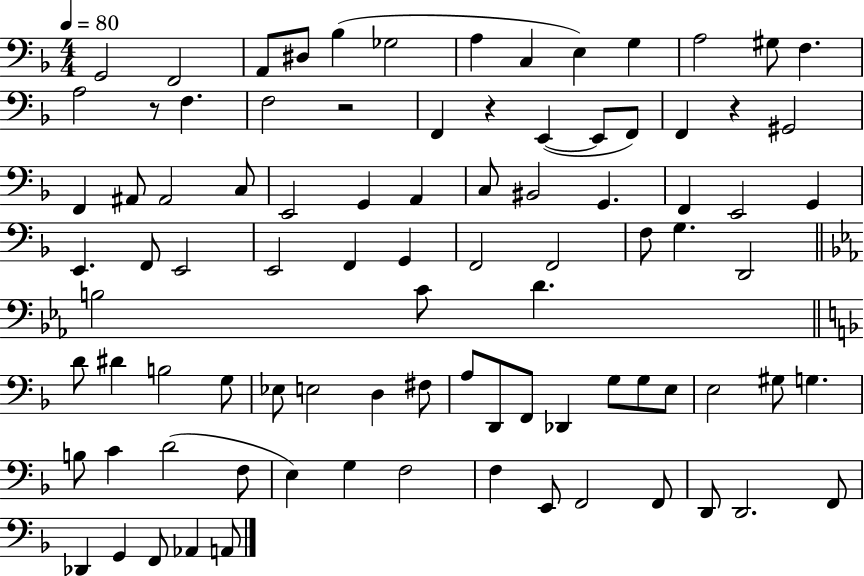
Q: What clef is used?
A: bass